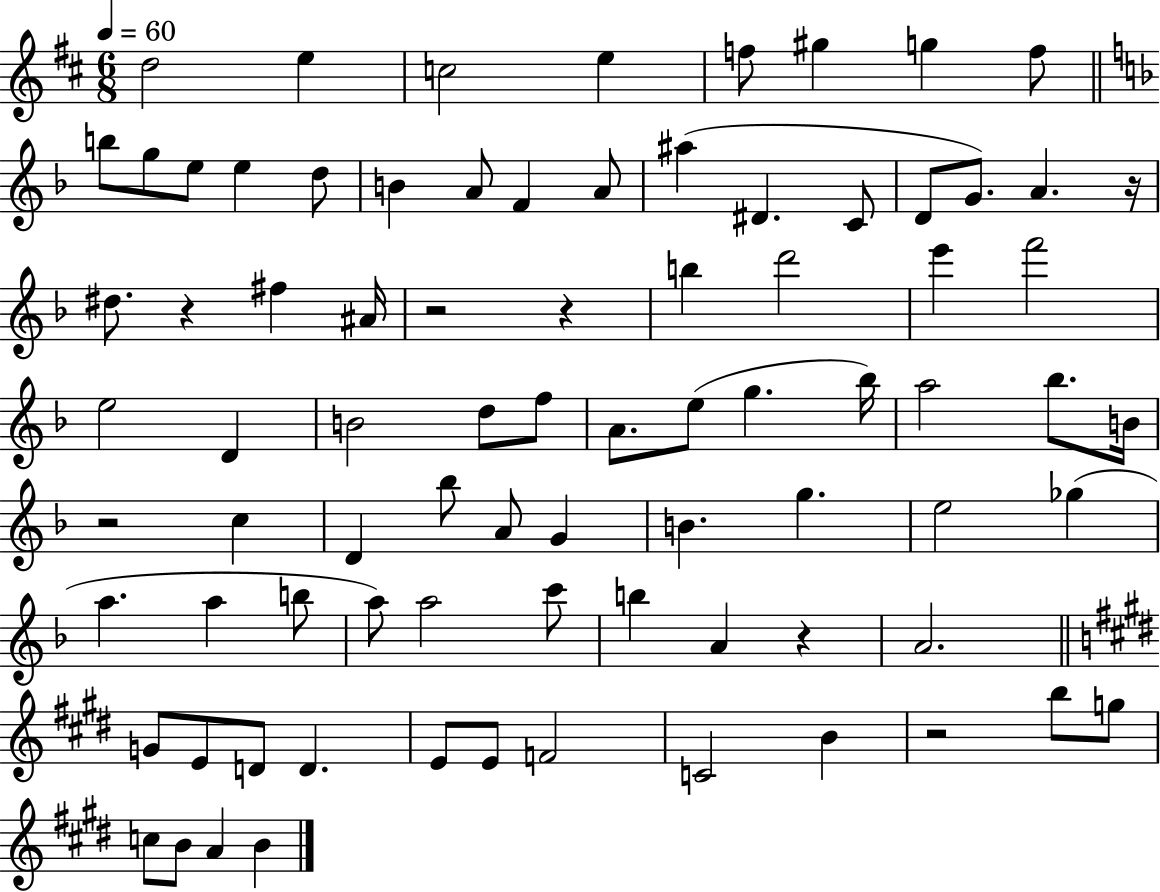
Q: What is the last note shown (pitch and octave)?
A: B4